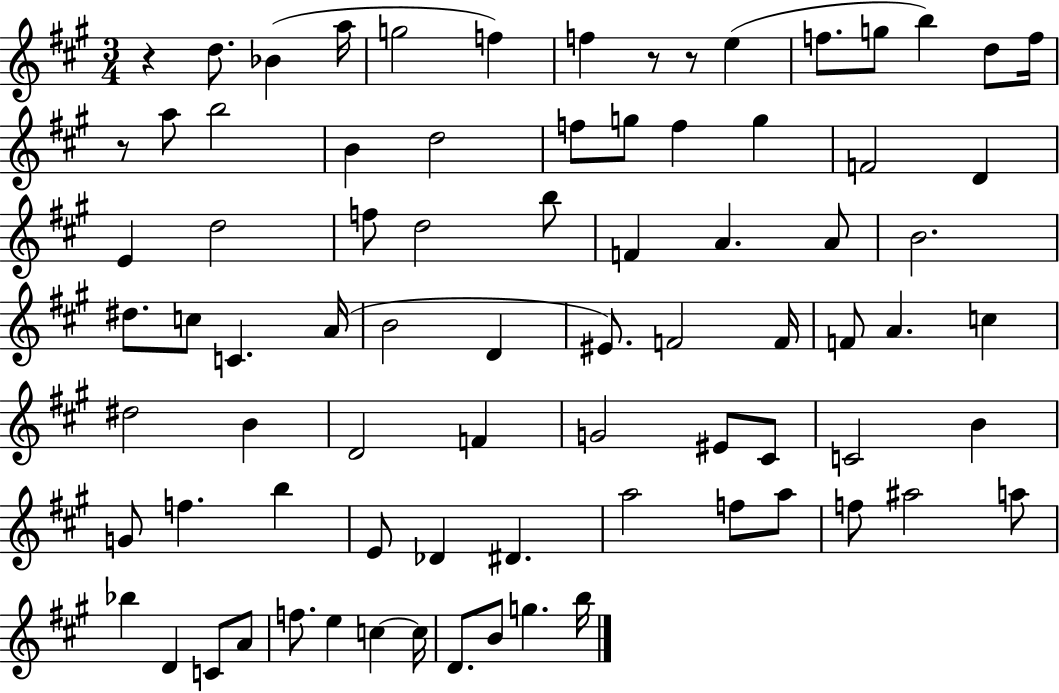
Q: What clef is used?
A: treble